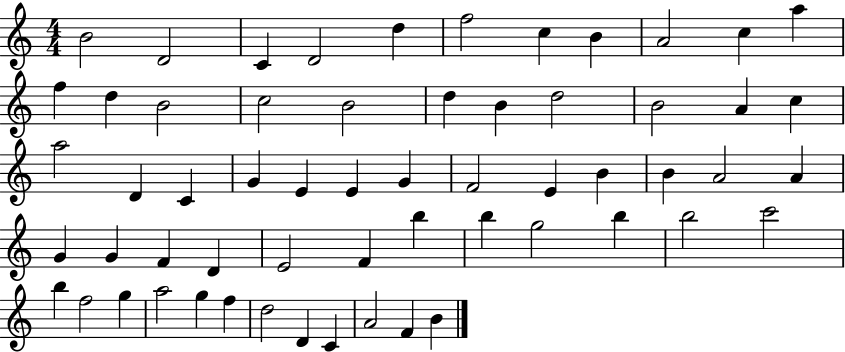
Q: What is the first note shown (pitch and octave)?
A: B4